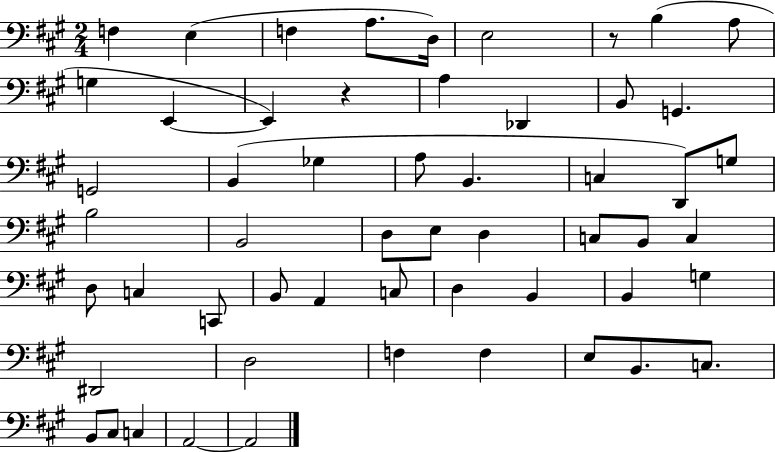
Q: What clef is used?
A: bass